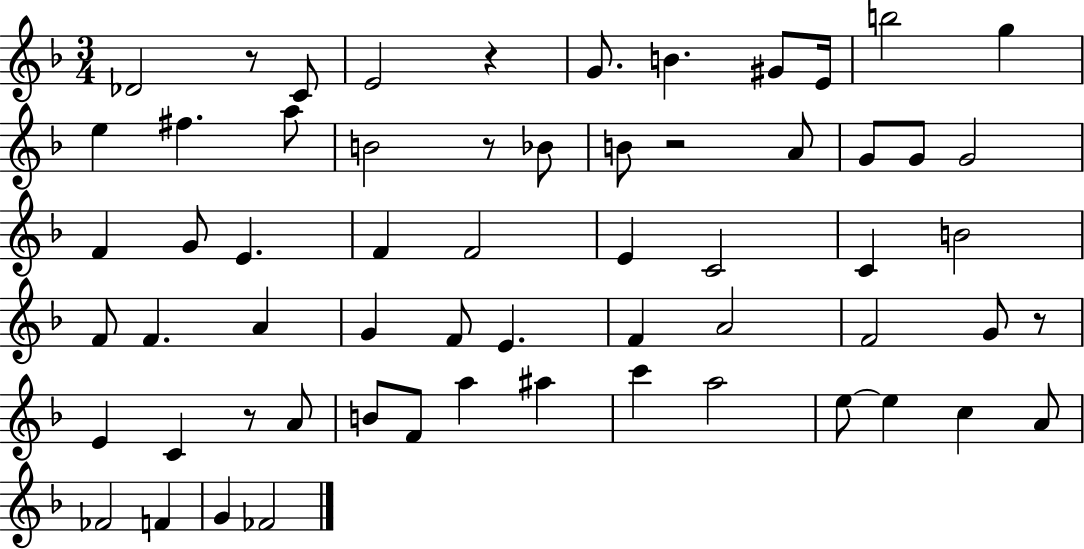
Db4/h R/e C4/e E4/h R/q G4/e. B4/q. G#4/e E4/s B5/h G5/q E5/q F#5/q. A5/e B4/h R/e Bb4/e B4/e R/h A4/e G4/e G4/e G4/h F4/q G4/e E4/q. F4/q F4/h E4/q C4/h C4/q B4/h F4/e F4/q. A4/q G4/q F4/e E4/q. F4/q A4/h F4/h G4/e R/e E4/q C4/q R/e A4/e B4/e F4/e A5/q A#5/q C6/q A5/h E5/e E5/q C5/q A4/e Fb4/h F4/q G4/q Fb4/h